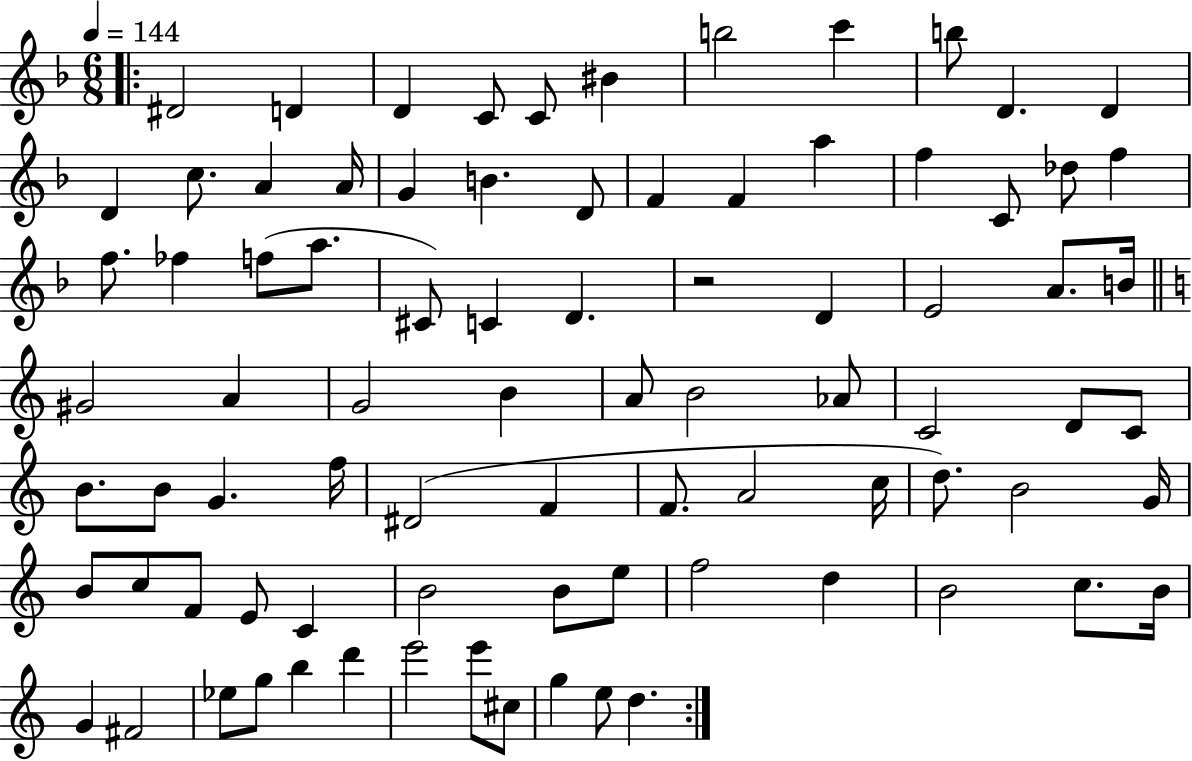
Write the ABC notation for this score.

X:1
T:
M:6/8
L:1/8
Q:1/4=144
K:F
|: ^D4 =D2 | D2 C C ^B2 | =b4 c'2 | =b D3 D2 |
D2 c3/2 A2 A/2 | G2 =B3 D | F2 F2 a2 | f2 C _d f2 |
f3/2 _f2 (=f a3/2 | ^C) =C2 D3 | z4 D2 | E4 A3/2 =B/2 ||
K:C
^G4 A2 | G4 B2 | A B4 _A | C4 D C |
B3/2 B G3 f/2 | (^D4 F2 | F3/2 A4 c/2 | d3/2) B4 G/2 |
B c F E C2 | B4 B e | f4 d2 | B4 c3/2 B/2 |
G2 ^F4 | _e g b2 d'2 | e'4 e' ^c | g2 e d3 :|